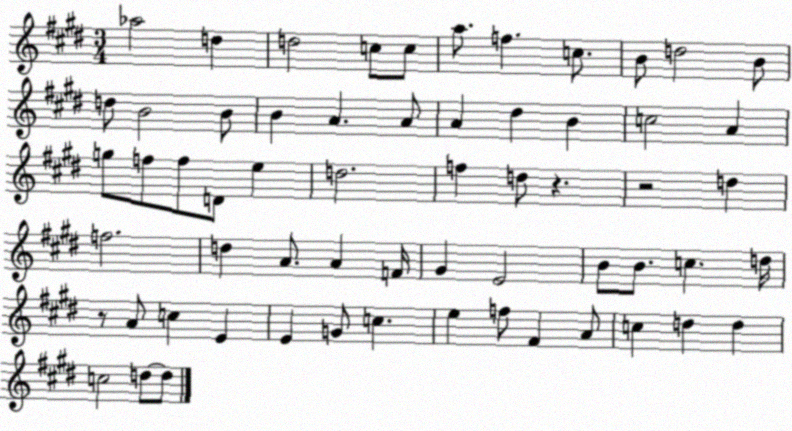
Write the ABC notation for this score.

X:1
T:
M:3/4
L:1/8
K:E
_a4 =d2 | =d4 =c =c | a3/2 =f3 =c3/2 | B =d4 B |
=d B4 B | B2 A3 A | A2 d2 B2 | =c4 A2 |
=g =f =f =D e2 | =d6 | =f2 =d z3 | z4 =d2 |
=f6 | =d2 A3/2 A2 =F/2 | G2 E4 | B B3/2 =c3 =d/2 |
z A =c2 E2 | E2 =G =c3 | e2 =f ^F2 A | =c2 =d2 =d2 |
=c4 =d- =d |]